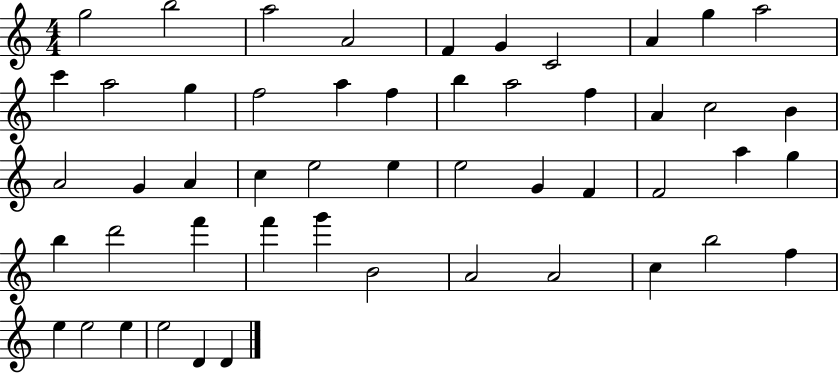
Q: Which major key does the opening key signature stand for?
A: C major